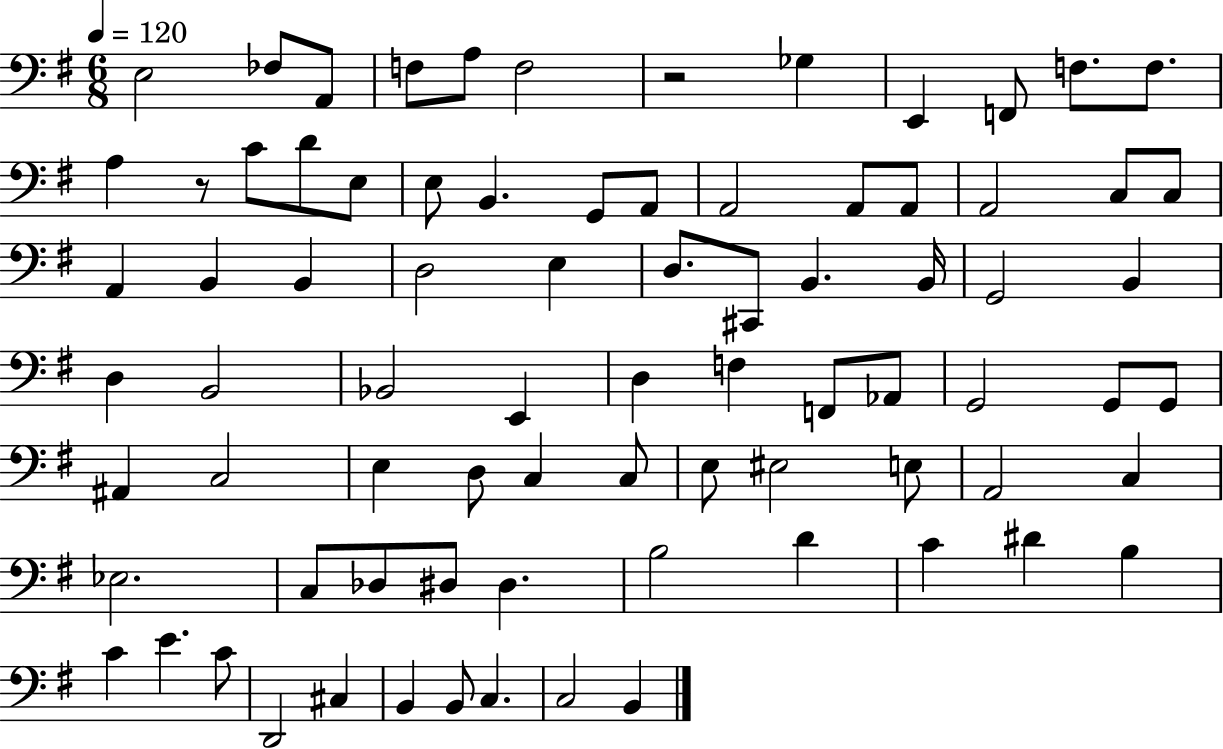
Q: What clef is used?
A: bass